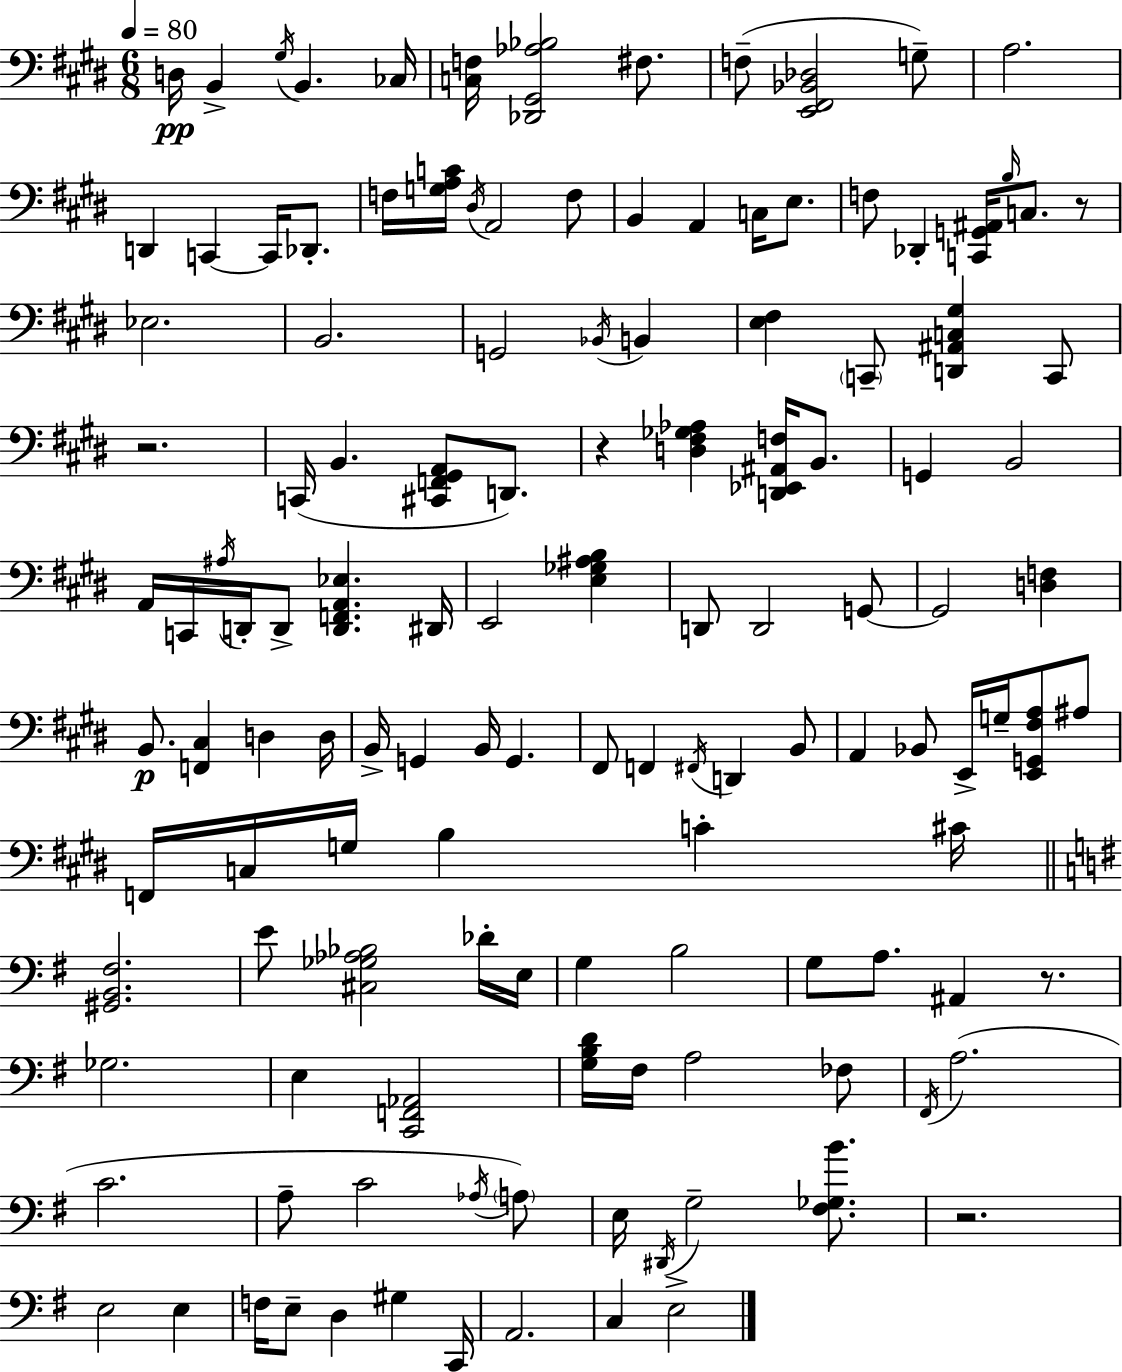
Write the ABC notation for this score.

X:1
T:
M:6/8
L:1/8
Q:1/4=80
K:E clef=bass
!pp!=D,/2 !accent!B,,2 {/G,/2} B,,3 _C,/2 | [=C,=F,]/2 [_D,,G,,_A,_B,]4 ^F,3/2 | (!tenuto!=F, [E,,^F,,_B,,_D,]4 !tenuto!=G,) | A,6 |
=D,,2 =C,,2- =C,,/2 ._D,,3/2 | =F,/2 [=G,A,=C]/2 {/D,/2} A,,4 =F, | B,,2 A,,2 =C,/2 E,3/2 | =F, ._D,,2 [=C,,=G,,^A,,]/2 {B,/2} =C,3/2 z |
_E,6 | B,,6 | =G,,4 {/_B,,/2} =B,,2 | [E,F,]2 !tenuto!=C,, [=D,,^A,,=C,G,]2 =C,, |
z6 | (=C,,/2 B,,3 [^C,,=F,,G,,A,,] =D,,3/2) | z2 [=D,F,_G,_A,]2 [=D,,_E,,^A,,=F,]/2 B,,3/2 | =G,,2 B,,4 |
A,,/2 =C,,/2 {/^A,/2} .=D,,/2 !accent!=D,, [=D,,=F,,=A,,_E,]3 ^D,,/2 | E,,4 [E,_G,^A,B,]2 | =D,, =D,,4 =G,,- | =G,,4 [=D,=F,]2 |
!p!B,,3/2 [=F,,C,]2 =D,2 =D,/2 | !accent!B,,/2 =G,,2 B,,/2 =G,,3 | F,, =F,,2 {/^F,,/2} =D,,2 B,, | A,,2 _B,, !accent!E,,/2 !tenuto!=G,/2 [E,,=G,,F,A,] ^A, |
=F,,/2 =C,/2 =G,/2 B,2 .=C2 ^C/2 ||
K:Em clef=bass
[^G,,B,,F,]6 | E [^C,_G,_A,_B,]4 ._D/2 E,/2 | G,2 B,4 | G, A,3/2 ^A,,2 z3/2 |
_G,6 | E,2 [C,,=F,,_A,,]4 | [G,B,D]/2 F,/2 A,4 _F, | {/F,,/2} (A,6 |
C6 | !tenuto!A, C4 {/_A,/2} =A,) | E,/2 {/^D,,/2} !tenuto!G,4 [F,_G,B]3/2 | z6 |
E,4 E,2 | =F,/2 !tenuto!E, D,2 ^G,2 C,,/2 | A,,6 | C,2 !accent!E,4 |]